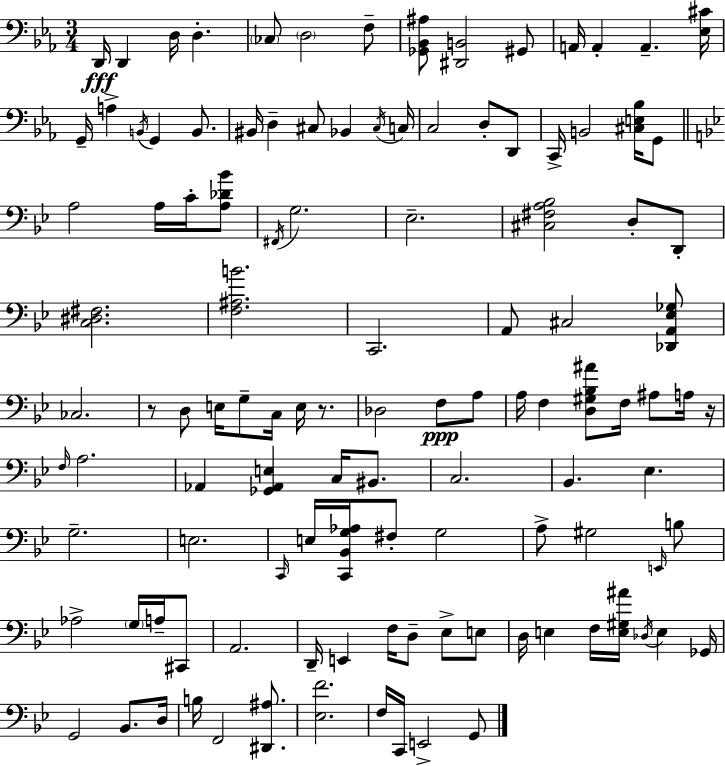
D2/s D2/q D3/s D3/q. Cb3/e D3/h F3/e [Gb2,Bb2,A#3]/e [D#2,B2]/h G#2/e A2/s A2/q A2/q. [Eb3,C#4]/s G2/s A3/q {B2/s} G2/q B2/e. B#2/s D3/q C#3/e Bb2/q {C#3/s} C3/s C3/h D3/e D2/e C2/s B2/h [C#3,E3,Bb3]/s G2/e A3/h A3/s C4/s [A3,Db4,Bb4]/e {F#2/s} G3/h. Eb3/h. [C#3,F#3,A3,Bb3]/h D3/e D2/e [C3,D#3,F#3]/h. [F3,A#3,B4]/h. C2/h. A2/e C#3/h [Db2,A2,Eb3,Gb3]/e Cb3/h. R/e D3/e E3/s G3/e C3/s E3/s R/e. Db3/h F3/e A3/e A3/s F3/q [D3,G#3,Bb3,A#4]/e F3/s A#3/e A3/s R/s {F3/s} A3/h. Ab2/q [Gb2,Ab2,E3]/q C3/s B#2/e. C3/h. Bb2/q. Eb3/q. G3/h. E3/h. {C2/s} E3/s [C2,Bb2,G3,Ab3]/s F#3/e G3/h A3/e G#3/h {E2/s} B3/e Ab3/h G3/s A3/s C#2/e A2/h. D2/s E2/q F3/s D3/e Eb3/e E3/e D3/s E3/q F3/s [E3,G#3,A#4]/s {Db3/s} E3/q Gb2/s G2/h Bb2/e. D3/s B3/s F2/h [D#2,A#3]/e. [Eb3,F4]/h. F3/s C2/s E2/h G2/e